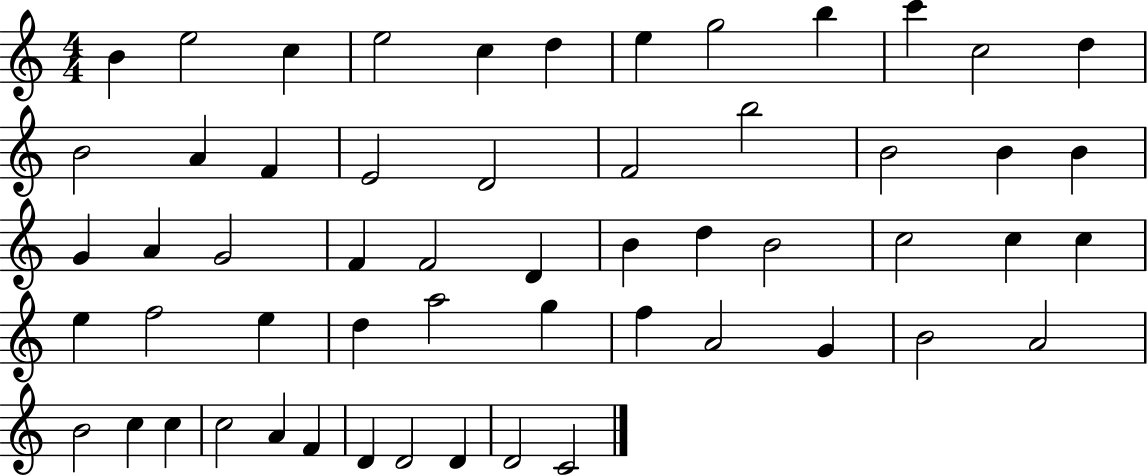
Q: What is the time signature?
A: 4/4